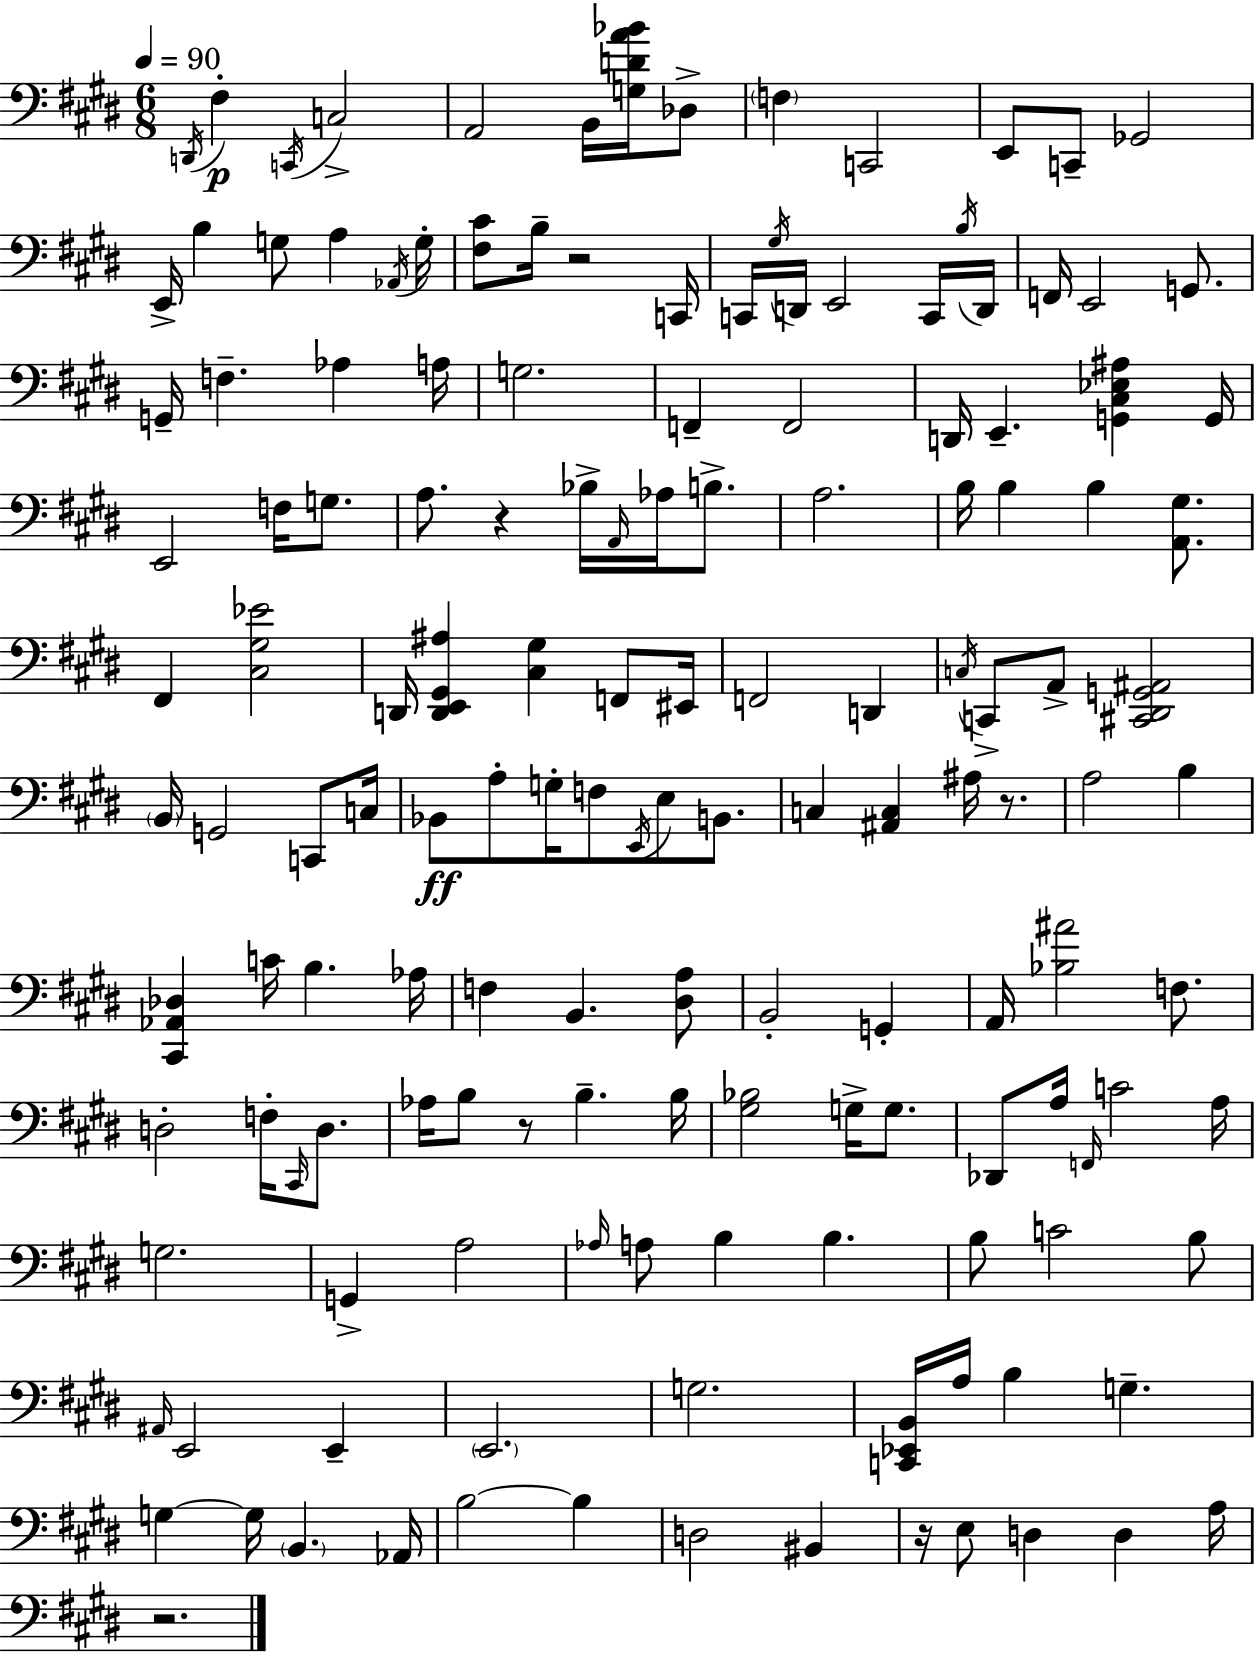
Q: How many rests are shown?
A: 6